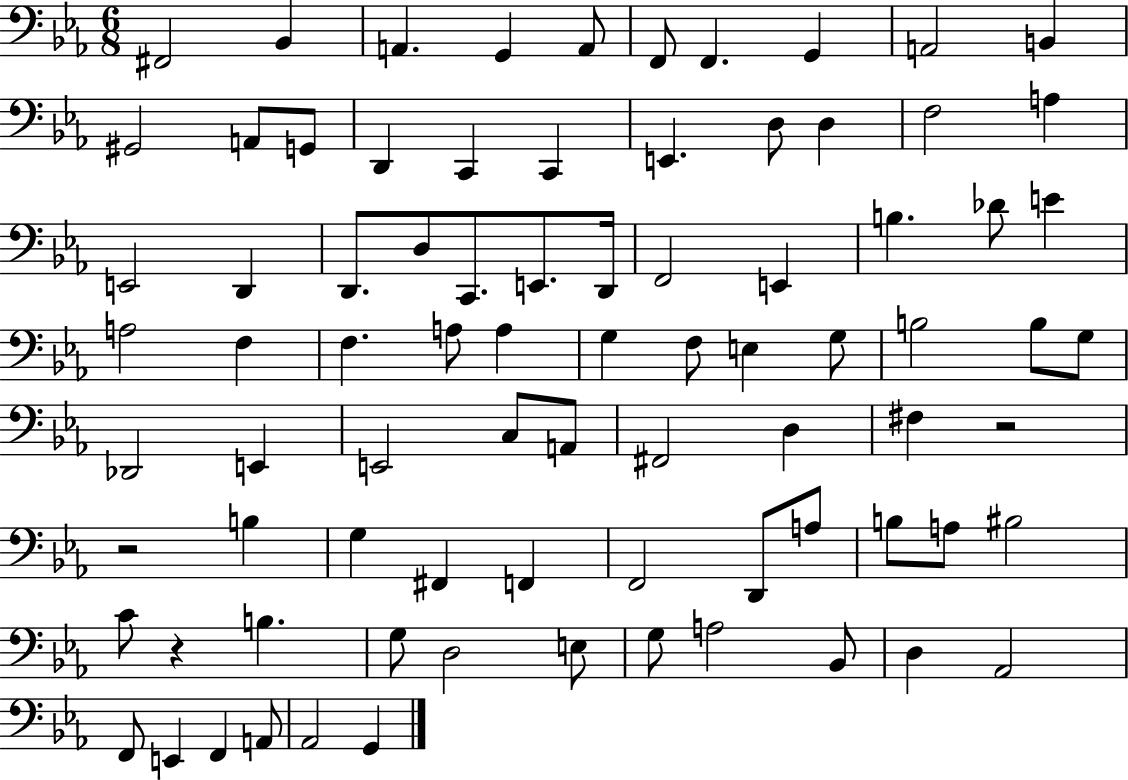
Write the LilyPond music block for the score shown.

{
  \clef bass
  \numericTimeSignature
  \time 6/8
  \key ees \major
  fis,2 bes,4 | a,4. g,4 a,8 | f,8 f,4. g,4 | a,2 b,4 | \break gis,2 a,8 g,8 | d,4 c,4 c,4 | e,4. d8 d4 | f2 a4 | \break e,2 d,4 | d,8. d8 c,8. e,8. d,16 | f,2 e,4 | b4. des'8 e'4 | \break a2 f4 | f4. a8 a4 | g4 f8 e4 g8 | b2 b8 g8 | \break des,2 e,4 | e,2 c8 a,8 | fis,2 d4 | fis4 r2 | \break r2 b4 | g4 fis,4 f,4 | f,2 d,8 a8 | b8 a8 bis2 | \break c'8 r4 b4. | g8 d2 e8 | g8 a2 bes,8 | d4 aes,2 | \break f,8 e,4 f,4 a,8 | aes,2 g,4 | \bar "|."
}